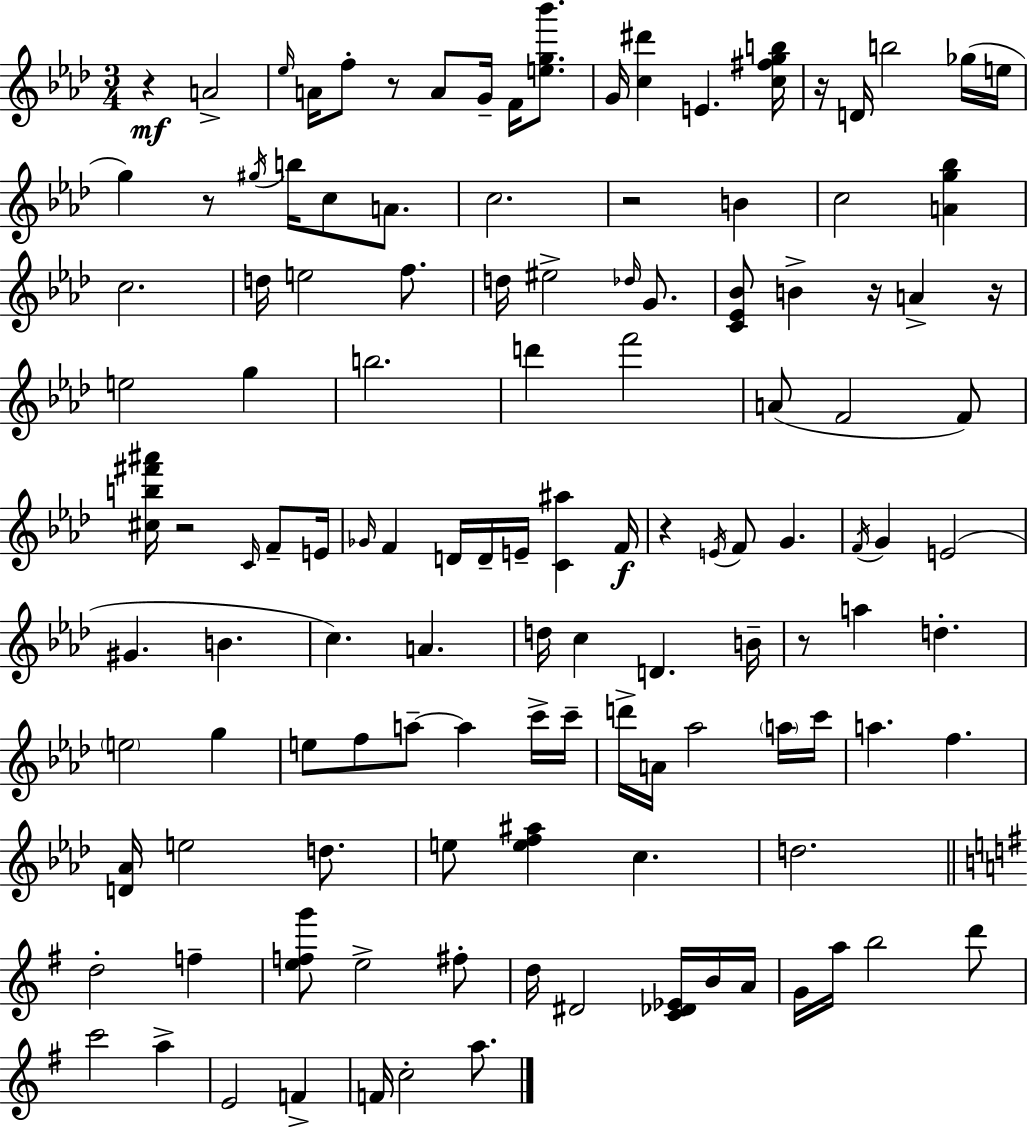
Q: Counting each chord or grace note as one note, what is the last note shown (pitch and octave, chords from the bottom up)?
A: A5